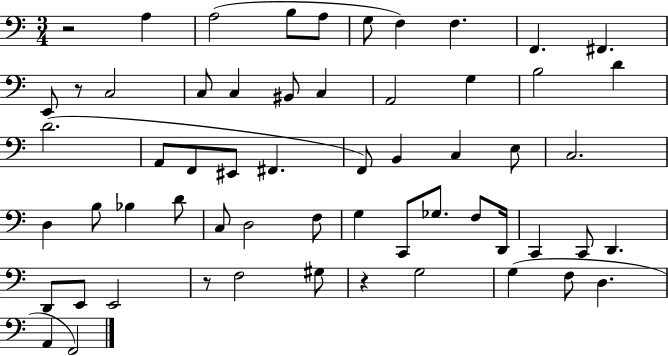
R/h A3/q A3/h B3/e A3/e G3/e F3/q F3/q. F2/q. F#2/q. E2/e R/e C3/h C3/e C3/q B#2/e C3/q A2/h G3/q B3/h D4/q D4/h. A2/e F2/e E#2/e F#2/q. F2/e B2/q C3/q E3/e C3/h. D3/q B3/e Bb3/q D4/e C3/e D3/h F3/e G3/q C2/e Gb3/e. F3/e D2/s C2/q C2/e D2/q. D2/e E2/e E2/h R/e F3/h G#3/e R/q G3/h G3/q F3/e D3/q. A2/q F2/h